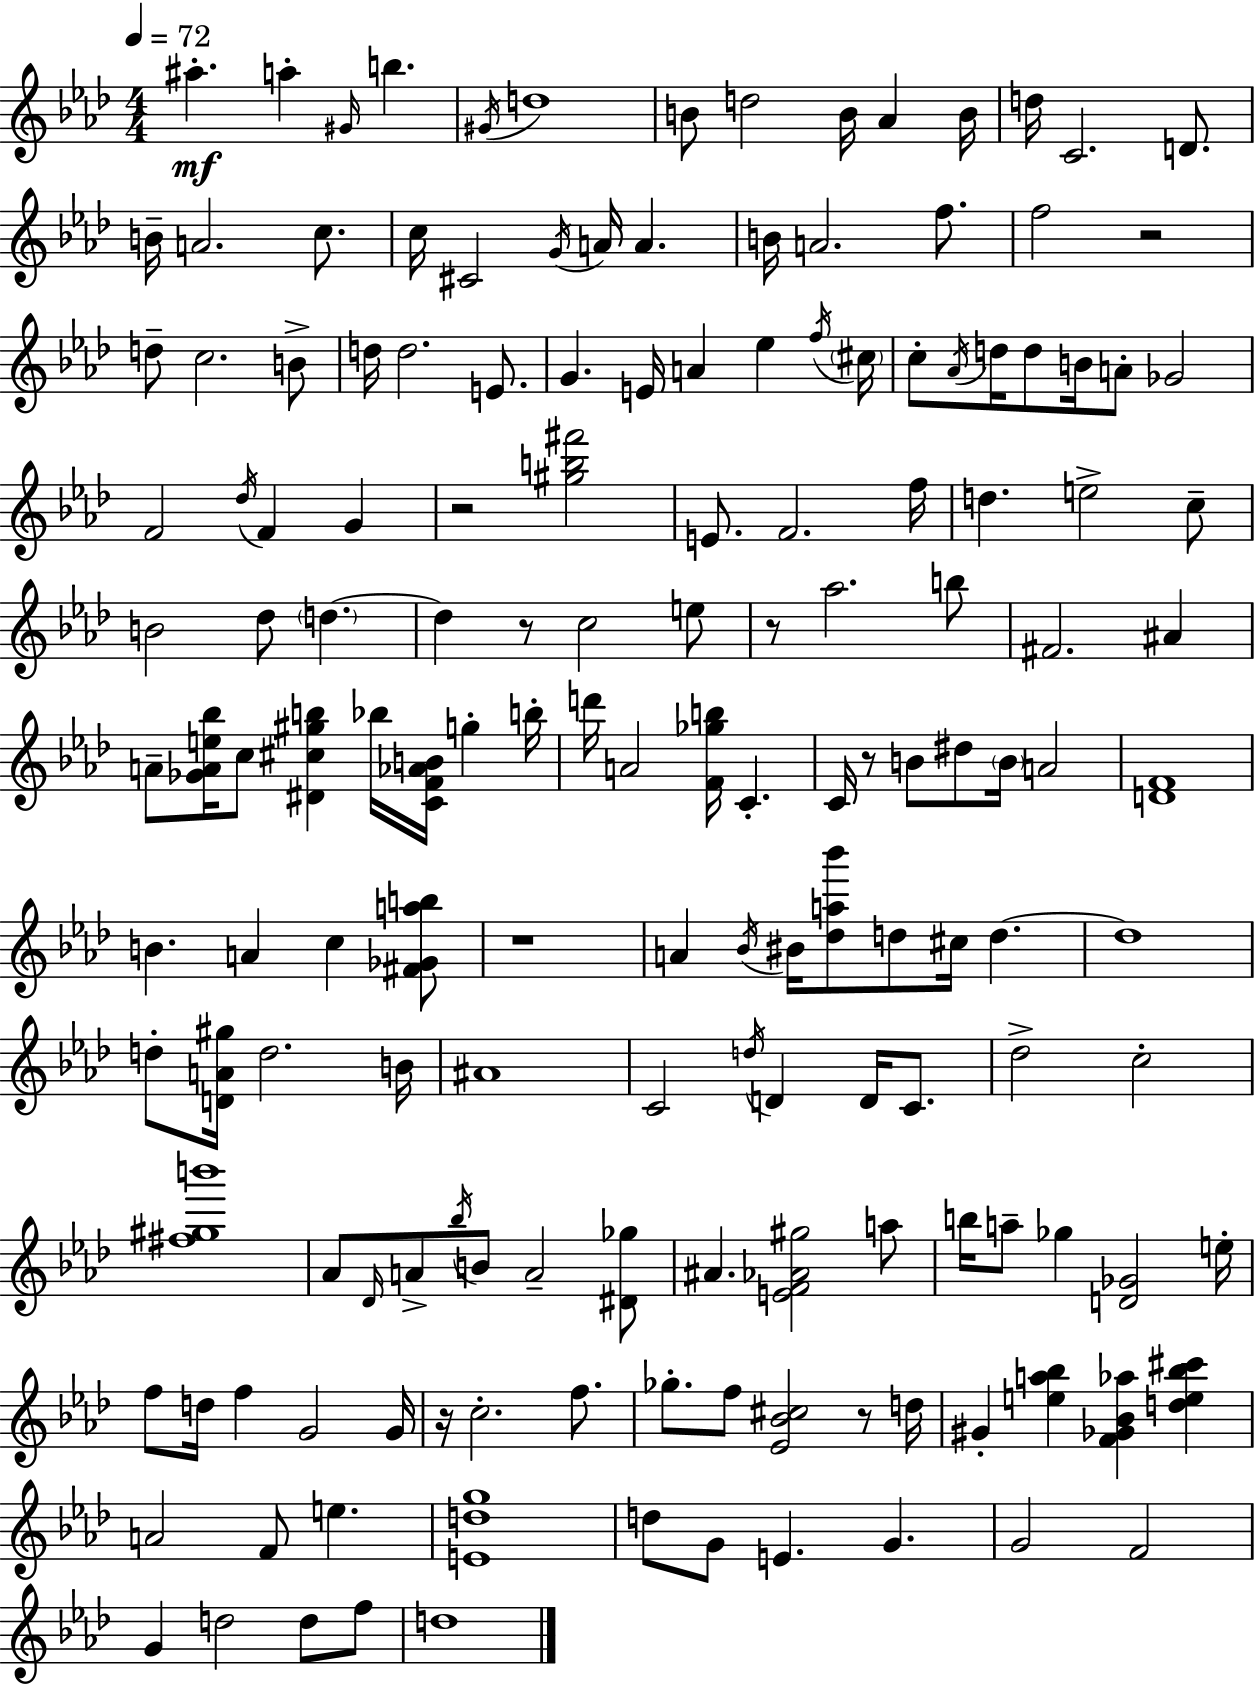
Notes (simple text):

A#5/q. A5/q {G#4/s} B5/q. {G#4/s} D5/w B4/e D5/h B4/s Ab4/q B4/s D5/s C4/h. D4/e. B4/s A4/h. C5/e. C5/s C#4/h {G4/s} A4/s A4/q. B4/s A4/h. F5/e. F5/h R/h D5/e C5/h. B4/e D5/s D5/h. E4/e. G4/q. E4/s A4/q Eb5/q {F5/s} C#5/s C5/e {Ab4/s} D5/s D5/e B4/s A4/e Gb4/h F4/h {Db5/s} F4/q G4/q R/h [G#5,B5,F#6]/h E4/e. F4/h. F5/s D5/q. E5/h C5/e B4/h Db5/e D5/q. D5/q R/e C5/h E5/e R/e Ab5/h. B5/e F#4/h. A#4/q A4/e [Gb4,A4,E5,Bb5]/s C5/e [D#4,C#5,G#5,B5]/q Bb5/s [C4,F4,Ab4,B4]/s G5/q B5/s D6/s A4/h [F4,Gb5,B5]/s C4/q. C4/s R/e B4/e D#5/e B4/s A4/h [D4,F4]/w B4/q. A4/q C5/q [F#4,Gb4,A5,B5]/e R/w A4/q {Bb4/s} B#4/s [Db5,A5,Bb6]/e D5/e C#5/s D5/q. D5/w D5/e [D4,A4,G#5]/s D5/h. B4/s A#4/w C4/h {D5/s} D4/q D4/s C4/e. Db5/h C5/h [F#5,G#5,B6]/w Ab4/e {Db4/s} A4/e {Bb5/s} B4/e A4/h [D#4,Gb5]/e A#4/q. [E4,F4,Ab4,G#5]/h A5/e B5/s A5/e Gb5/q [D4,Gb4]/h E5/s F5/e D5/s F5/q G4/h G4/s R/s C5/h. F5/e. Gb5/e. F5/e [Eb4,Bb4,C#5]/h R/e D5/s G#4/q [E5,A5,Bb5]/q [F4,Gb4,Bb4,Ab5]/q [D5,E5,Bb5,C#6]/q A4/h F4/e E5/q. [E4,D5,G5]/w D5/e G4/e E4/q. G4/q. G4/h F4/h G4/q D5/h D5/e F5/e D5/w